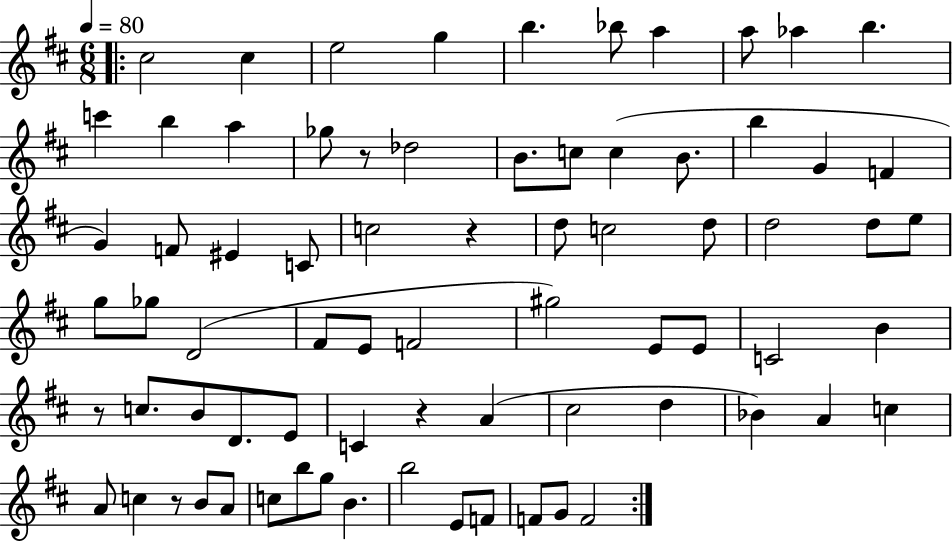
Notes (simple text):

C#5/h C#5/q E5/h G5/q B5/q. Bb5/e A5/q A5/e Ab5/q B5/q. C6/q B5/q A5/q Gb5/e R/e Db5/h B4/e. C5/e C5/q B4/e. B5/q G4/q F4/q G4/q F4/e E#4/q C4/e C5/h R/q D5/e C5/h D5/e D5/h D5/e E5/e G5/e Gb5/e D4/h F#4/e E4/e F4/h G#5/h E4/e E4/e C4/h B4/q R/e C5/e. B4/e D4/e. E4/e C4/q R/q A4/q C#5/h D5/q Bb4/q A4/q C5/q A4/e C5/q R/e B4/e A4/e C5/e B5/e G5/e B4/q. B5/h E4/e F4/e F4/e G4/e F4/h